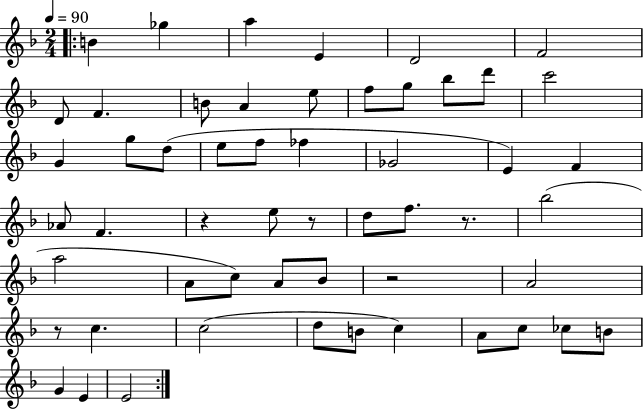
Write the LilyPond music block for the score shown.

{
  \clef treble
  \numericTimeSignature
  \time 2/4
  \key f \major
  \tempo 4 = 90
  \repeat volta 2 { \bar ".|:" b'4 ges''4 | a''4 e'4 | d'2 | f'2 | \break d'8 f'4. | b'8 a'4 e''8 | f''8 g''8 bes''8 d'''8 | c'''2 | \break g'4 g''8 d''8( | e''8 f''8 fes''4 | ges'2 | e'4) f'4 | \break aes'8 f'4. | r4 e''8 r8 | d''8 f''8. r8. | bes''2( | \break a''2 | a'8 c''8) a'8 bes'8 | r2 | a'2 | \break r8 c''4. | c''2( | d''8 b'8 c''4) | a'8 c''8 ces''8 b'8 | \break g'4 e'4 | e'2 | }
}